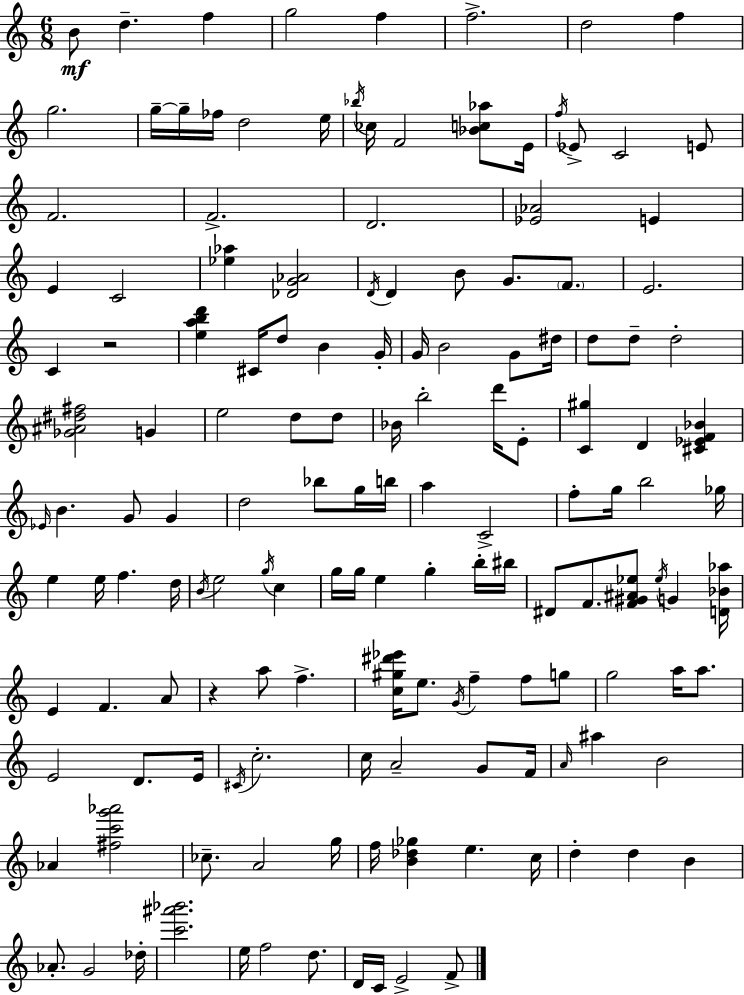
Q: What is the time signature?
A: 6/8